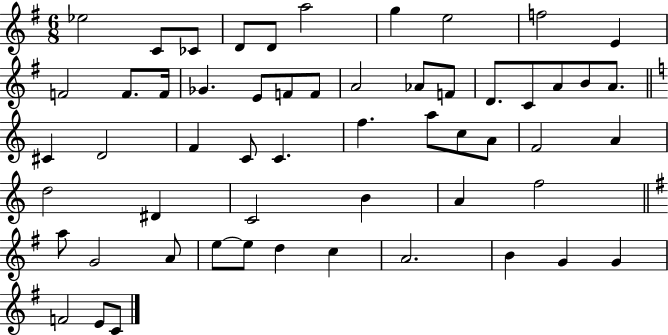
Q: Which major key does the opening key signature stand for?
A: G major